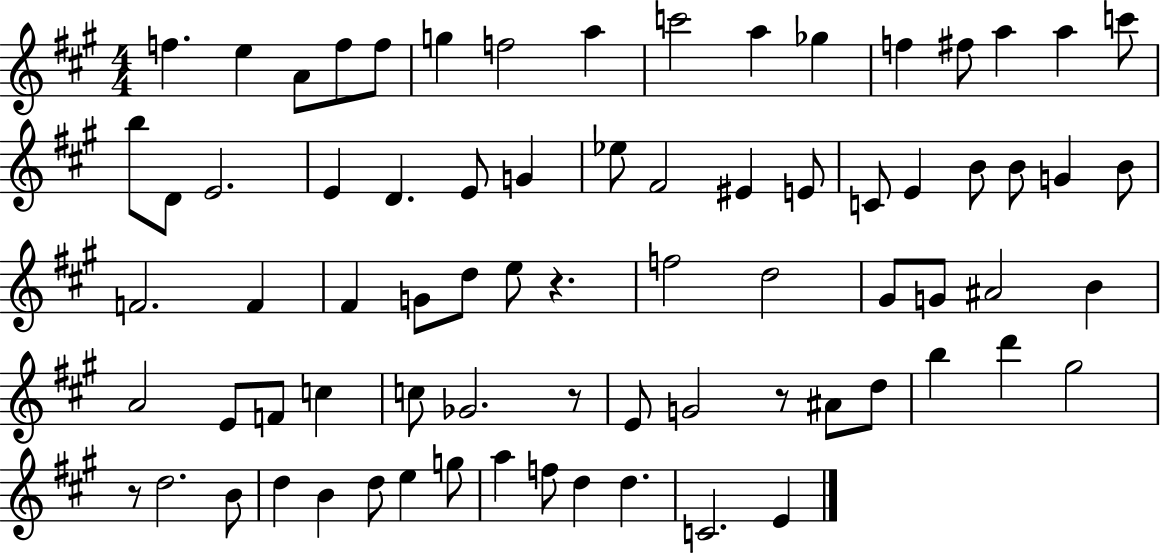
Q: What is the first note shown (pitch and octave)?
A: F5